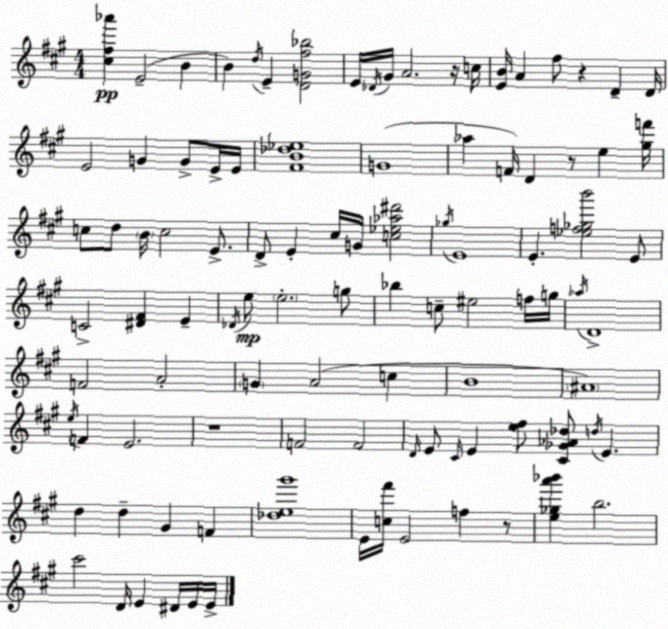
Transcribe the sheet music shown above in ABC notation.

X:1
T:
M:4/4
L:1/8
K:A
!pp![cf_a']2 (!tenuto!E4 B2 | B2) {/d/2} !tenuto!E2 [D=Gf_b]4 | E/2 {/_D/2} G/2 A6 z/2 =c/2 | [EB]/2 A2 f z2 !tenuto!D2 D/2 |
E4 =G2 !accent!=G !accent!E/2 E/2 | [FB_d_e]8 | (=G8 | _a2 =F/2) D2 z e2 [g=f']/2 |
=c d B/2 =c4 !accent!E3/2 | !accent!D .E2 c/2 =G/2 [=c_e_a^d']4 | {/_g/2} E8 | .E3 [_e=f_gb']4 =E |
!accent!=C4 [^DF]2 !tenuto!E2 | {/_D/2} !mp!e .e6 =g | _b2 !tenuto!=c ^e4 =f/2 =g/2 | {/_a/2} !accent!D8 |
=F4 .A4 | =G2 (A4 =c2 | B8 | ^A8) |
{/e/2} =F2 E6 | z8 | =F4 =F4 | {D/2} E {C/2} E2 [ef] [C_G_A_d] {/=d/2} E3 |
d2 !tenuto!d2 G2 =F2 | [_deg']8 | E/2 [=cf']/2 E4 =f2 z | [e_ga'_b']2 =b6 |
c'4 D/2 E2 ^D/2 E/2 !accent!E/2 |]